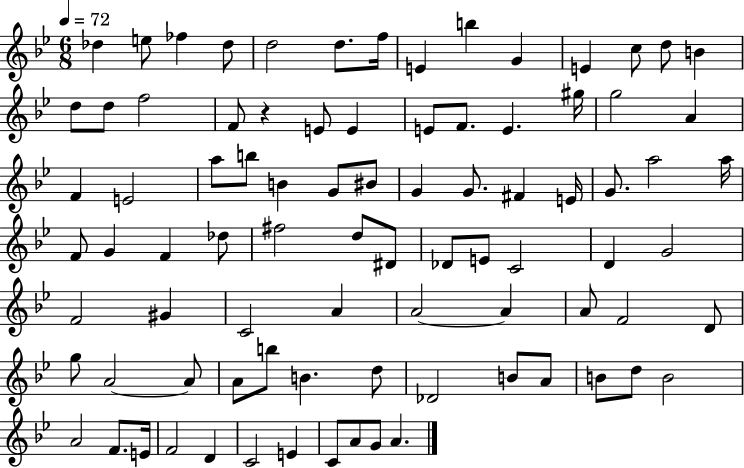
Db5/q E5/e Fb5/q Db5/e D5/h D5/e. F5/s E4/q B5/q G4/q E4/q C5/e D5/e B4/q D5/e D5/e F5/h F4/e R/q E4/e E4/q E4/e F4/e. E4/q. G#5/s G5/h A4/q F4/q E4/h A5/e B5/e B4/q G4/e B#4/e G4/q G4/e. F#4/q E4/s G4/e. A5/h A5/s F4/e G4/q F4/q Db5/e F#5/h D5/e D#4/e Db4/e E4/e C4/h D4/q G4/h F4/h G#4/q C4/h A4/q A4/h A4/q A4/e F4/h D4/e G5/e A4/h A4/e A4/e B5/e B4/q. D5/e Db4/h B4/e A4/e B4/e D5/e B4/h A4/h F4/e. E4/s F4/h D4/q C4/h E4/q C4/e A4/e G4/e A4/q.